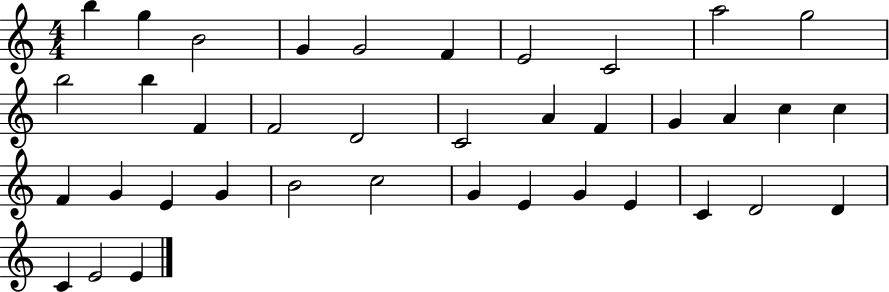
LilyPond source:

{
  \clef treble
  \numericTimeSignature
  \time 4/4
  \key c \major
  b''4 g''4 b'2 | g'4 g'2 f'4 | e'2 c'2 | a''2 g''2 | \break b''2 b''4 f'4 | f'2 d'2 | c'2 a'4 f'4 | g'4 a'4 c''4 c''4 | \break f'4 g'4 e'4 g'4 | b'2 c''2 | g'4 e'4 g'4 e'4 | c'4 d'2 d'4 | \break c'4 e'2 e'4 | \bar "|."
}